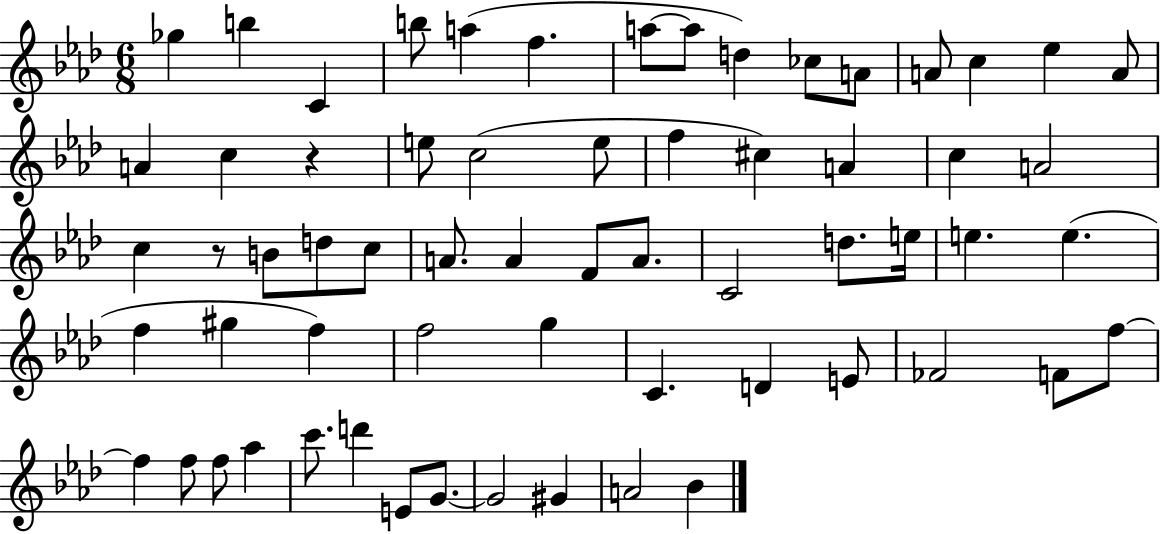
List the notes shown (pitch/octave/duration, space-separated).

Gb5/q B5/q C4/q B5/e A5/q F5/q. A5/e A5/e D5/q Cb5/e A4/e A4/e C5/q Eb5/q A4/e A4/q C5/q R/q E5/e C5/h E5/e F5/q C#5/q A4/q C5/q A4/h C5/q R/e B4/e D5/e C5/e A4/e. A4/q F4/e A4/e. C4/h D5/e. E5/s E5/q. E5/q. F5/q G#5/q F5/q F5/h G5/q C4/q. D4/q E4/e Fb4/h F4/e F5/e F5/q F5/e F5/e Ab5/q C6/e. D6/q E4/e G4/e. G4/h G#4/q A4/h Bb4/q